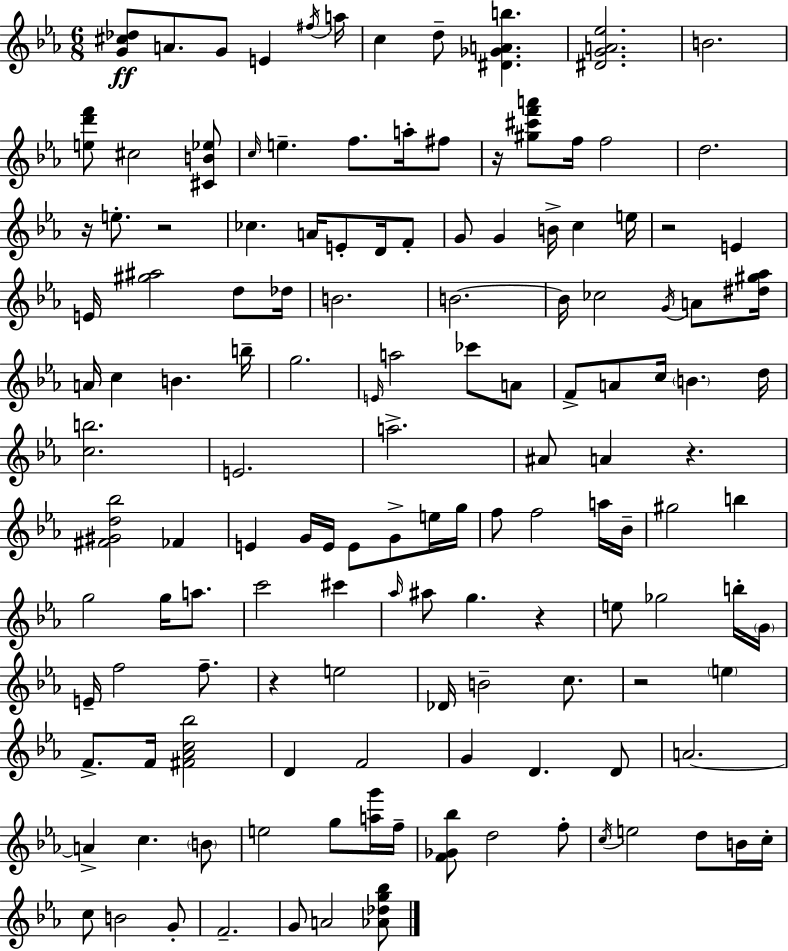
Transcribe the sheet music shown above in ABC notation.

X:1
T:
M:6/8
L:1/8
K:Cm
!ff![G^c_d] =A3/2 G =E2 {/^f/2} =a/2 | c2 !tenuto!d [^D_G=A=b]3 | [^DG=Ae]6 | =B6 |
[=ed'f'] ^c4 [^C=B_e] | {c/2} !tenuto!=e3 f3/2 .=a/2 ^f | z/2 [^g^c'f'=a'] f/2 f4 | d6 |
z/2 .=e3/2 z4 | _c3 =A/2 .=E D/2 .F | G G2 !accent!=B/2 c2 =e/2 | z4 =E2 |
=E/2 [^g^a]4 d _d/2 | =B6 | =B6- | =B/2 _c4 {/G/2} =A [^d^g_a]/2 |
=A/2 c2 =B3 !tenuto!=b/2 | g6 | {=E/2} =a4 _c' =A | !accent!F =A c/2 =B3 d/2 |
[c=b]6 | =E6 | !accent!=a6 | ^A =A2 z3 |
[^F^Gdb]4 _F2 | =E2 G/2 =E/2 =E !accent!G =e/2 g/2 | f f4 =a/2 !tenuto!B/2 | ^g4 =b2 |
g4 g/2 =a3/2 | c'4 ^c'2 | {a/2} ^a g3 z2 | =e _g4 .=b/2 =G/2 |
!tenuto!=E/2 f4 !tenuto!f3/2 | z2 =e4 | _D/2 !tenuto!=B4 c3/2 | z4 =e2 |
!accent!F3/2 F/2 [^FAcb]4 | D2 F4 | G2 D3 D | =A6- |
!accent!=A2 c3 =B | =e4 g [=ag']/2 !tenuto!f/2 | [F_Gb] d4 .f | {/c/2} =e4 d =B/2 .c/2 |
c =B4 .G | !tenuto!F6 | G =A4 [_A_dgb] |]